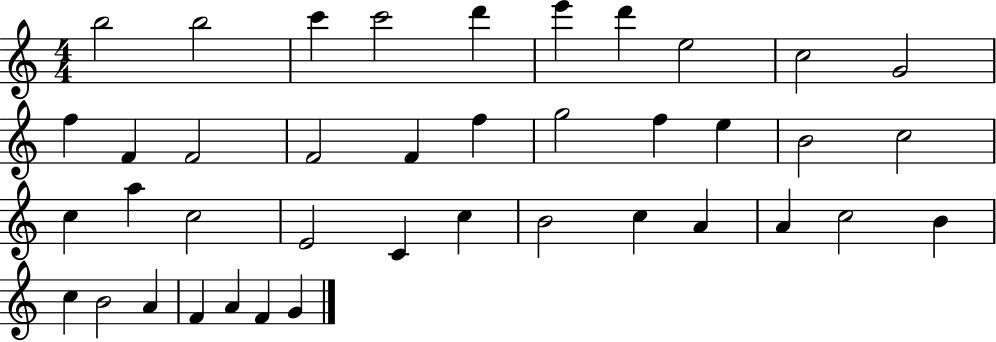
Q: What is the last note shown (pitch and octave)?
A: G4